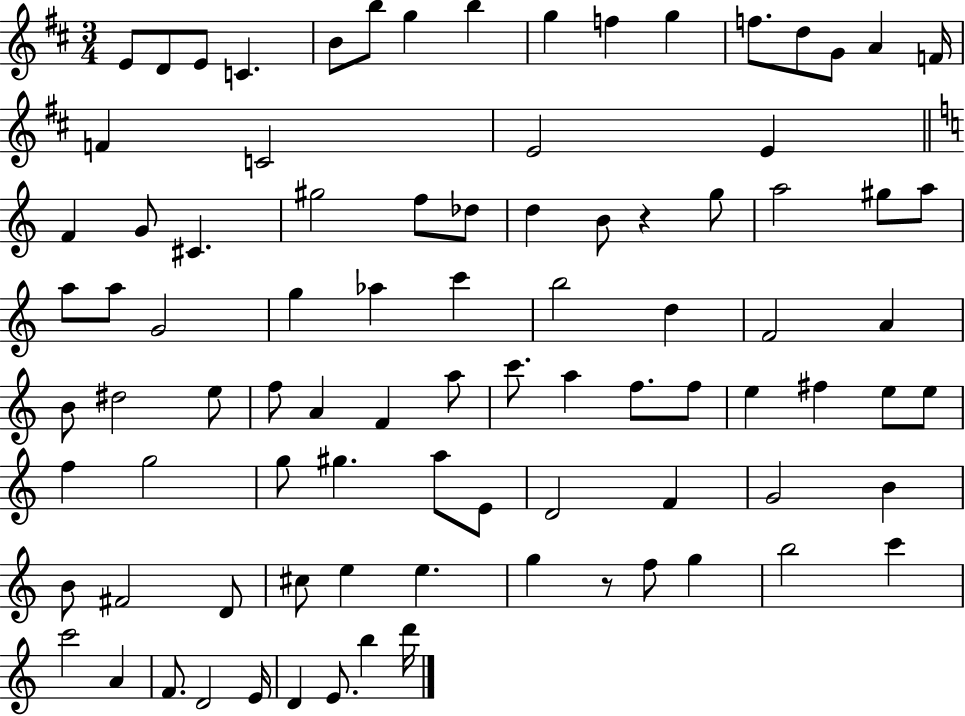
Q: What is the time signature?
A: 3/4